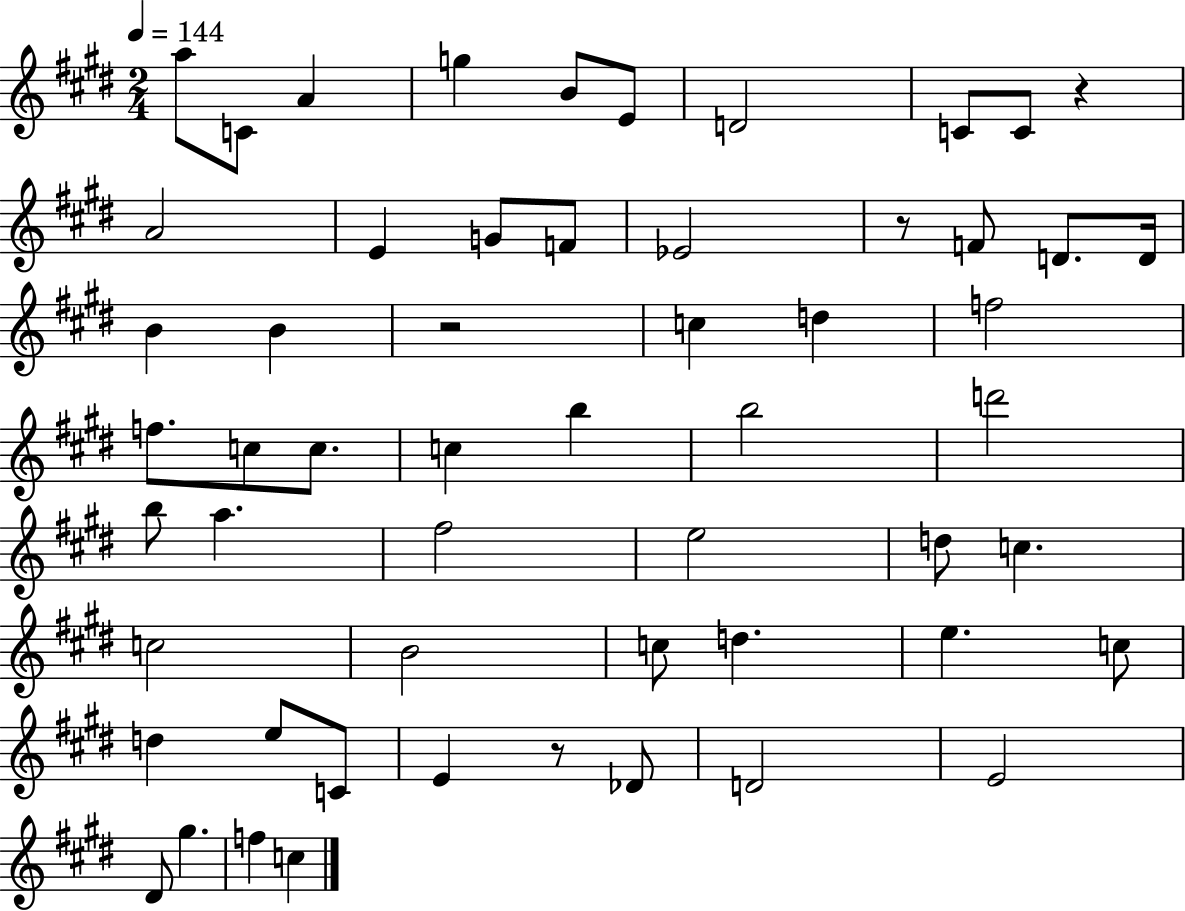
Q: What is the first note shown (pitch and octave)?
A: A5